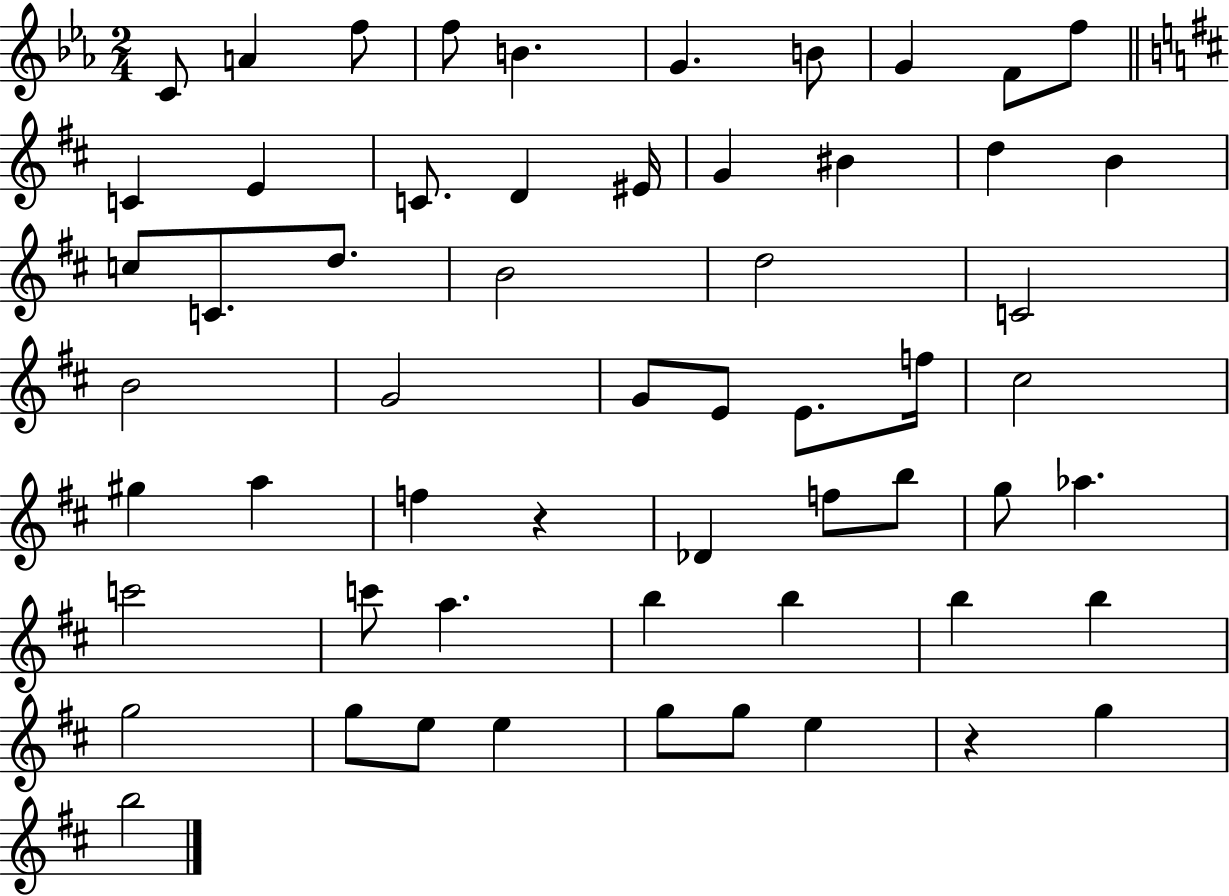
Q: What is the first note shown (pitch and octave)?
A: C4